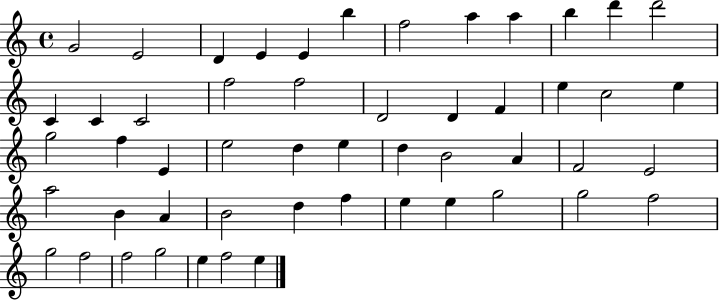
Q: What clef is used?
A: treble